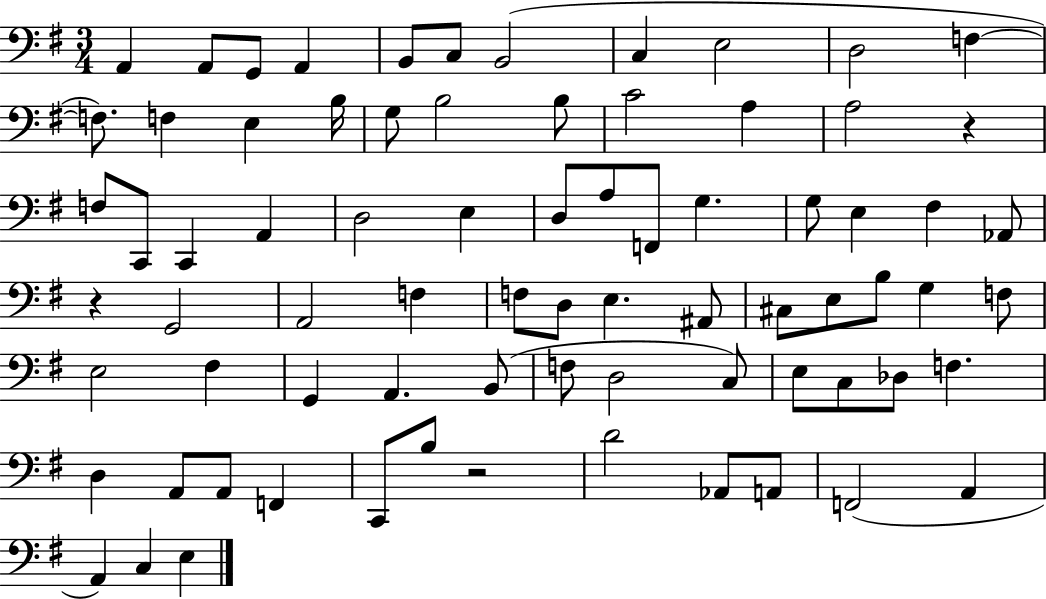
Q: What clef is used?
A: bass